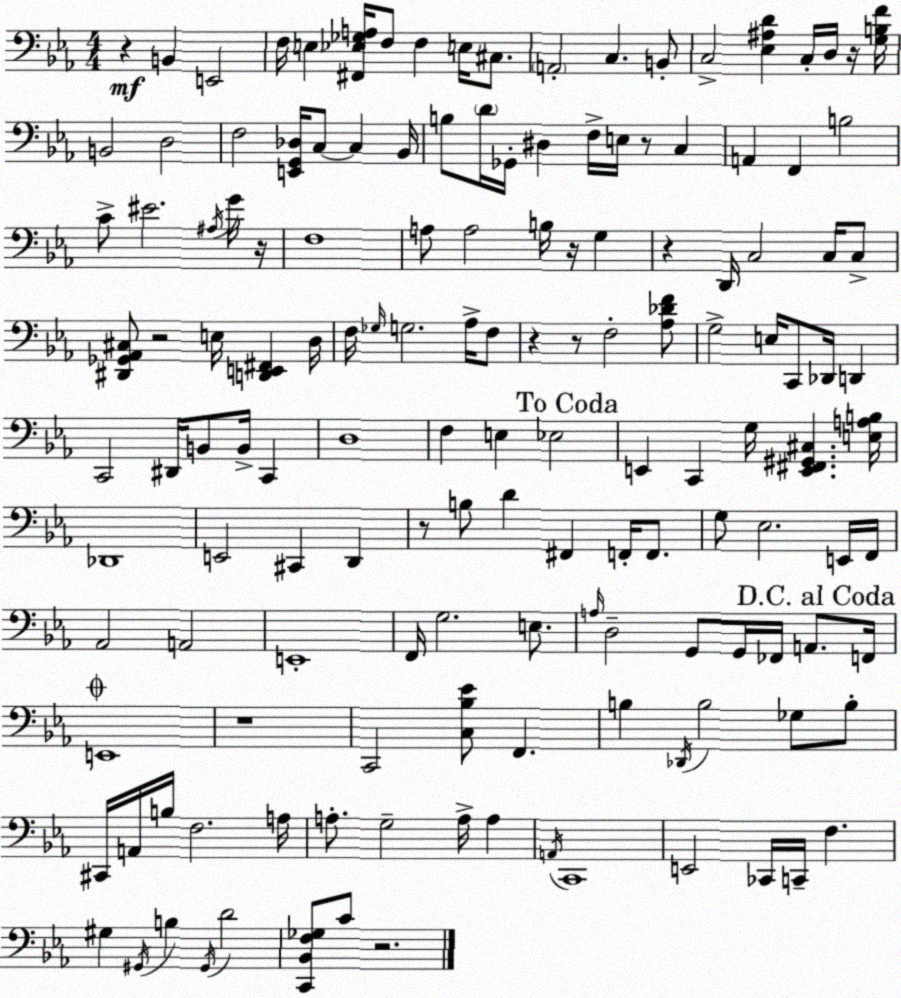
X:1
T:
M:4/4
L:1/8
K:Eb clef=bass
!mf!z2 =B,,2 =E,,4 | F,/2 =E,2 [^F,,_E,_G,=A,]/2 =F, =F,2 =E,/2 ^C,3/2 | .=A,,4 C,3 .=B,, | !accent!C,4 [E,^A,D]2 .C,/2 D,/2 z/2 [G,=B,F]/2 |
=B,,4 D,4 | F,4 [=E,,G,,_D,]/2 C,- C,2 B,,/2 | =B, D/2 ._G,,/2 ^D,2 !accent!F,/2 =E,/2 z C,2 | =A,,2 F,,2 =B,4 |
!accent!C ^E6 {/^A,/2} G/2 z/2 | F,8 | =A, =A,4 =B,/2 z/2 G,2 | z2 D,,/2 C,4 C,/2 !accent!C, |
[^D,,_G,,A,,^C,] z4 =E,/2 [=D,,=E,,^F,,]2 =D,/2 | F,/2 {_G,/2} =G,6 !accent!A,/2 F, | z2 z .F,4 [A,_DF] | !accent!G,4 =E,/2 C,, _D,,/2 =D,,2 |
C,,4 ^D,,/2 =B,, !accent!=B,,/2 C,,2 | D,8 | F,2 =E,2 _E,4 "^To Coda"| =E,,2 C,,2 G,/2 [=E,,^F,,^G,,^C,]3 [=E,=A,=B,]/2 |
_D,,8 | =E,,4 ^C,,2 D,,2 | z =B, D2 ^F,,2 .=F,,/2 =F,,3/2 | G, E,6 =E,,/2 F,,/2 |
A,,4 =A,,4 | .=E,,8 | F,,/2 G,6 =E,3/2 | {=A,/2} !tenuto!D,4 G,, G,,/2 _F,,/2 =A,,3/2 =F,,/2 "^D.C. al Coda"|
!coda!=E,,8 | z8 | C,,4 [C,B,E] F,,3 | =B,2 {/_D,,/2} =B,4 _G, .=B, |
^C,,/2 =A,,/2 =B,/2 F,6 =A,/2 | .=A,3/2 !tenuto!G,4 !accent!=A,/2 =A,2 | {/=A,,/2} C,,8 | =E,,4 _C,,/2 !tenuto!=C,,/2 F,3 |
^G,2 {/^G,,/2} =B,2 {/^G,,/2} D4 | [C,,B,,F,_G,] C z6 |]